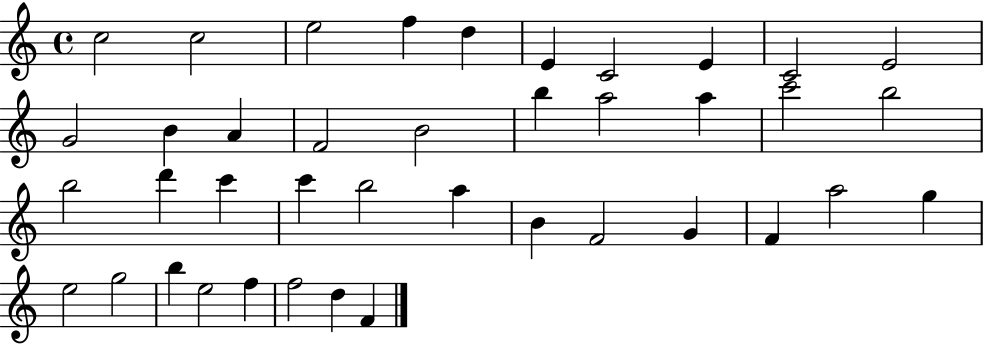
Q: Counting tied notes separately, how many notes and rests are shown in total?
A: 40